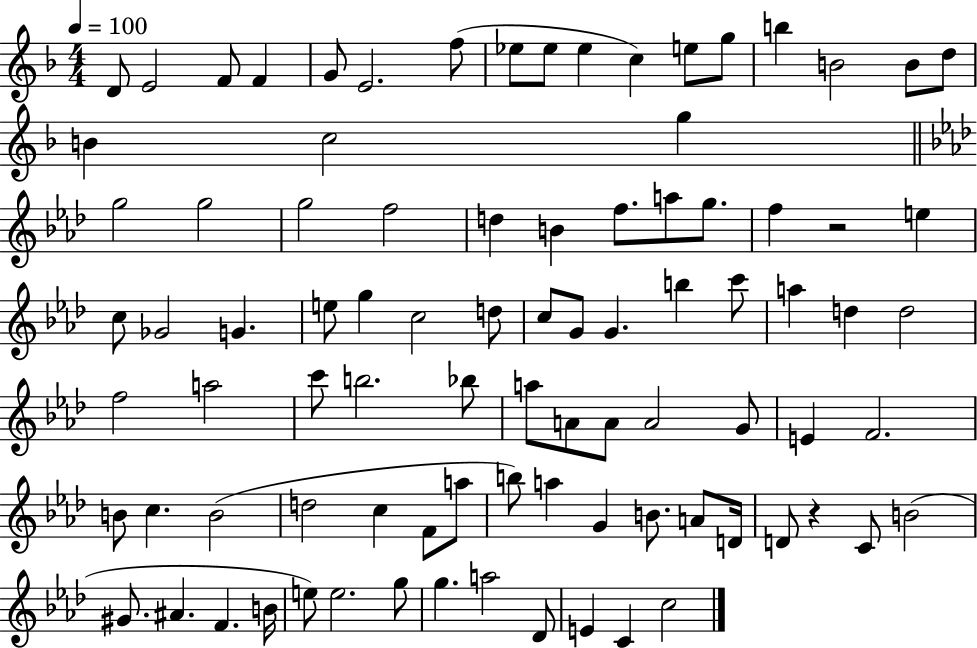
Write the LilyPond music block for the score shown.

{
  \clef treble
  \numericTimeSignature
  \time 4/4
  \key f \major
  \tempo 4 = 100
  d'8 e'2 f'8 f'4 | g'8 e'2. f''8( | ees''8 ees''8 ees''4 c''4) e''8 g''8 | b''4 b'2 b'8 d''8 | \break b'4 c''2 g''4 | \bar "||" \break \key aes \major g''2 g''2 | g''2 f''2 | d''4 b'4 f''8. a''8 g''8. | f''4 r2 e''4 | \break c''8 ges'2 g'4. | e''8 g''4 c''2 d''8 | c''8 g'8 g'4. b''4 c'''8 | a''4 d''4 d''2 | \break f''2 a''2 | c'''8 b''2. bes''8 | a''8 a'8 a'8 a'2 g'8 | e'4 f'2. | \break b'8 c''4. b'2( | d''2 c''4 f'8 a''8 | b''8) a''4 g'4 b'8. a'8 d'16 | d'8 r4 c'8 b'2( | \break gis'8. ais'4. f'4. b'16 | e''8) e''2. g''8 | g''4. a''2 des'8 | e'4 c'4 c''2 | \break \bar "|."
}